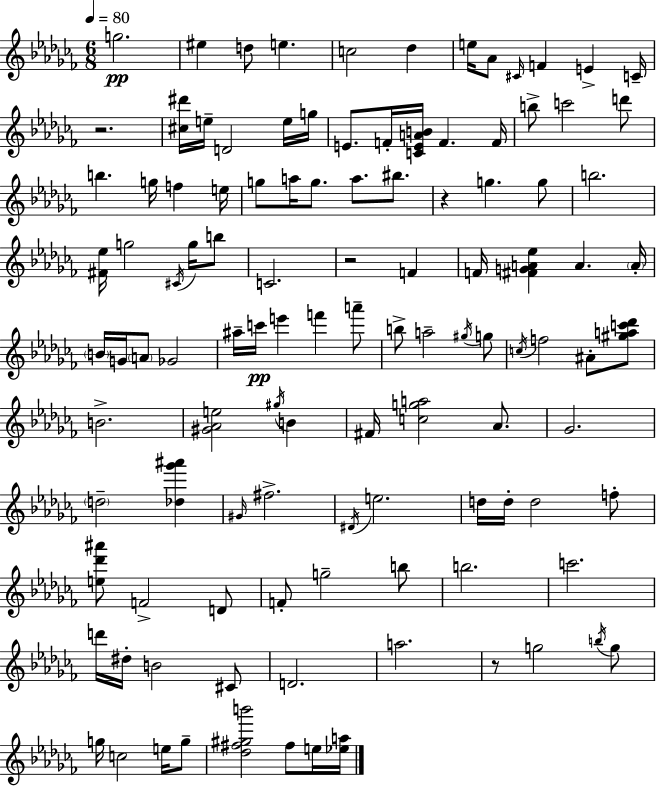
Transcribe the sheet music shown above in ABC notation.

X:1
T:
M:6/8
L:1/8
Q:1/4=80
K:Abm
!pp!=g6 | ^e2 =d =e3 | =c4 d2 | =e/2 A {^C/2} =F2 !accent!=E2 !tenuto!=C/2 |
z6 | [^c^d']/2 !tenuto!=e/2 =D4 =e/2 =g/2 | =E3/2 .=F/2 [=C=E=A=B]/2 =F3 =F/2 | !accent!=b =c'4 =d' |
=b3 =g/2 =f2 =e/2 | =g =a/2 =g3/2 =a3/2 ^b3/2 | z2 =g3 =g | =b6 |
[^Fe]/2 =g4 {/^C/2} =g/2 =b | =C6 | z4 =F2 | =F/2 [^F=G=Ae]2 =A3 .=A/2 |
=B/2 =G/2 =A _G4 | !tenuto!^a/2 !pp!=c'/2 =e'2 =f'2 !tenuto!=a' | !accent!=b !tenuto!=a4 {/^g/2} =g | {/=c/2} =f4 .^A [^g=a=c'd'] |
!accent!=B6 | [^GA=e]4 {/^g/2} =B2 | ^F/2 [=c=g=a]4 _A3/2 | G6 |
!tenuto!=d4 [_dg'^a']2 | {^G/2} !accent!^f6 | {/^D/2} =e6 | =d/2 .=d/2 =d4 .=f |
[=ed'^a'] !accent!=F4 =D | .=F !tenuto!=g4 =b | =b6 | =c'6 |
=d'/2 .^d/2 =B4 ^C | =D6 | =a6 | z =g4 {/=b/2} =g |
=g/2 =c4 =e/2 !tenuto!=g | [d^f^g=b']4 ^f =e/2 [_e=a]/2 |]